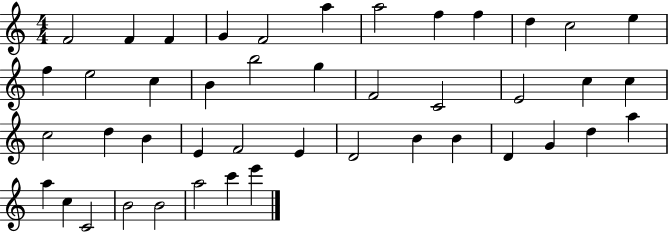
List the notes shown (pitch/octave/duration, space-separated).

F4/h F4/q F4/q G4/q F4/h A5/q A5/h F5/q F5/q D5/q C5/h E5/q F5/q E5/h C5/q B4/q B5/h G5/q F4/h C4/h E4/h C5/q C5/q C5/h D5/q B4/q E4/q F4/h E4/q D4/h B4/q B4/q D4/q G4/q D5/q A5/q A5/q C5/q C4/h B4/h B4/h A5/h C6/q E6/q